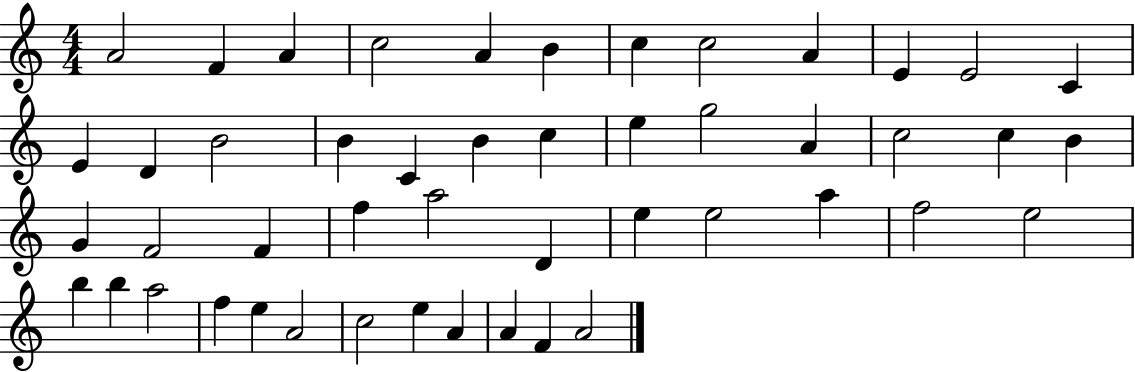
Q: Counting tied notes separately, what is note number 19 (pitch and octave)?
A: C5